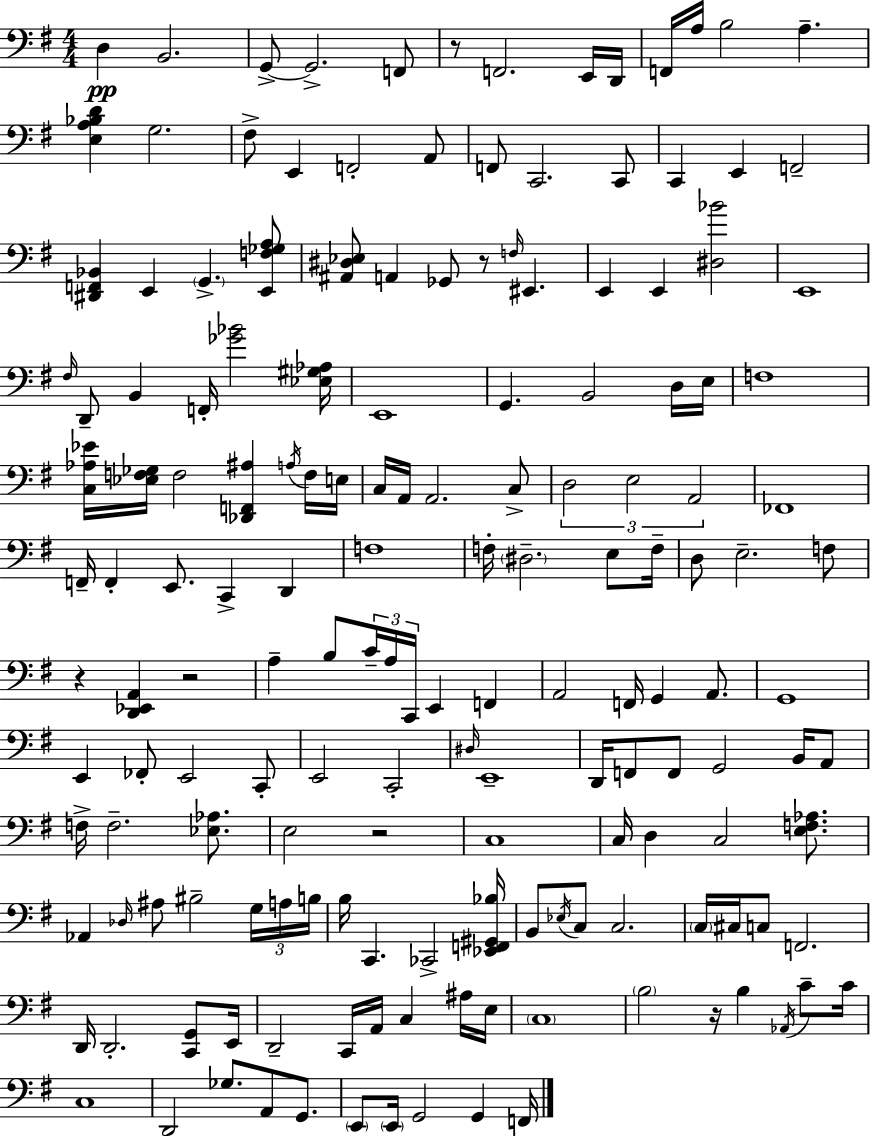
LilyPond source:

{
  \clef bass
  \numericTimeSignature
  \time 4/4
  \key g \major
  d4\pp b,2. | g,8->~ g,2.-> f,8 | r8 f,2. e,16 d,16 | f,16 a16 b2 a4.-- | \break <e a bes d'>4 g2. | fis8-> e,4 f,2-. a,8 | f,8 c,2. c,8 | c,4 e,4 f,2-- | \break <dis, f, bes,>4 e,4 \parenthesize g,4.-> <e, f ges a>8 | <ais, dis ees>8 a,4 ges,8 r8 \grace { f16 } eis,4. | e,4 e,4 <dis bes'>2 | e,1 | \break \grace { fis16 } d,8-- b,4 f,16-. <ges' bes'>2 <ees gis aes>16 | e,1 | g,4. b,2 d16 e16 | f1 | \break <c aes ees'>16 <ees f ges>16 f2 <des, f, ais>4 \acciaccatura { a16 } f16 e16 | c16 a,16 a,2. c8-> | \tuplet 3/2 { d2 e2 a,2 } | fes,1 | \break f,16-- f,4-. e,8. c,4-> d,4 | f1 | f16-. \parenthesize dis2.-- e8 f16-- | d8 e2.-- f8 | \break r4 <d, ees, a,>4 r2 | a4-- b8 \tuplet 3/2 { c'16-- a16 c,16 } e,4 f,4 | a,2 f,16 g,4 a,8. | g,1 | \break e,4 fes,8-. e,2 c,8-. | e,2 c,2-. | \grace { dis16 } e,1-- | d,16 f,8 f,8 g,2 b,16 a,8 | \break f16-> f2.-- <ees aes>8. | e2 r2 | c1 | c16 d4 c2 <e f aes>8. | \break aes,4 \grace { des16 } ais8 bis2-- \tuplet 3/2 { g16 a16 b16 } | b16 c,4. ces,2-> <ees, f, gis, bes>16 | b,8 \acciaccatura { ees16 } c8 c2. | \parenthesize c16 cis16 c8 f,2. | \break d,16 d,2.-. <c, g,>8 e,16 | d,2-- c,16 a,16 c4 ais16 e16 | \parenthesize c1 | \parenthesize b2 r16 b4 \acciaccatura { aes,16 } c'8-- c'16 | \break c1 | d,2 ges8. a,8 g,8. | \parenthesize e,8 \parenthesize e,16 g,2 g,4 f,16 | \bar "|."
}